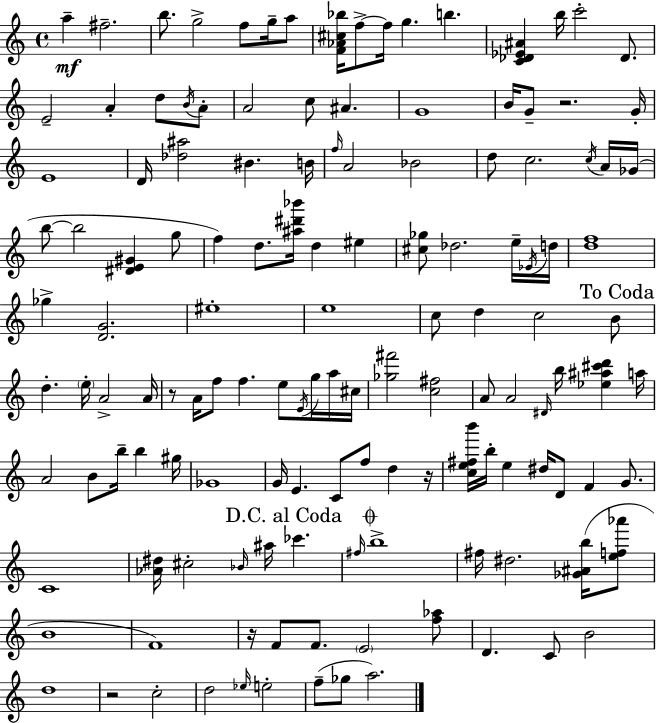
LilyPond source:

{
  \clef treble
  \time 4/4
  \defaultTimeSignature
  \key c \major
  a''4--\mf fis''2.-- | b''8. g''2-> f''8 g''16-- a''8 | <f' aes' cis'' bes''>16 f''8->~ f''16 g''4. b''4. | <c' des' ees' ais'>4 b''16 c'''2-. des'8. | \break e'2-- a'4-. d''8 \acciaccatura { b'16 } a'8-. | a'2 c''8 ais'4. | g'1 | b'16 g'8-- r2. g'16-. | \break e'1 | d'16 <des'' ais''>2 bis'4. b'16 | \grace { f''16 } a'2 bes'2 | d''8 c''2. \acciaccatura { c''16 } a'16 ges'16( | \break b''8~ b''2 <dis' e' gis'>4 g''8 | f''4) d''8. <ais'' dis''' bes'''>16 d''4 eis''4 | <cis'' ges''>8 des''2. e''16-- \acciaccatura { ees'16 } d''16 | <d'' f''>1 | \break ges''4-> <d' g'>2. | eis''1-. | e''1 | c''8 d''4 c''2 b'8 | \break \once \override Score.RehearsalMark.break-visibility = #begin-of-line-invisible \once \override Score.RehearsalMark.self-alignment-X = #RIGHT \mark "To Coda" d''4.-. \parenthesize e''16-. a'2-> a'16 | r8 a'16 f''8 f''4. e''8 \acciaccatura { e'16 } g''16 a''16 cis''16 | <ges'' fis'''>2 <c'' fis''>2 | a'8 a'2 \grace { dis'16 } b''16 <ees'' ais'' cis''' d'''>4 a''16 | \break a'2 b'8 b''16-- b''4 gis''16 | ges'1 | g'16 e'4. c'8 f''8 d''4 r16 | <c'' e'' fis'' b'''>16 b''16-. e''4 dis''16 d'8 f'4 g'8. | \break c'1 | <aes' dis''>16 cis''2-. \grace { bes'16 } ais''16 ces'''4. | \once \override Score.RehearsalMark.break-visibility = #begin-of-line-invisible \once \override Score.RehearsalMark.self-alignment-X = #RIGHT \mark "D.C. al Coda" \grace { fis''16 } <>^\markup { \musicglyph "scripts.coda" } b''1-> | fis''16 dis''2. <ges' ais' b''>16( <e'' f'' aes'''>8 | \break b'1 | f'1) | r16 f'8 f'8. \parenthesize e'2 <f'' aes''>8 | d'4. c'8 b'2 | \break d''1 | r2 c''2-. | d''2 \grace { ees''16 } e''2-. | f''8--( ges''8 a''2.) | \break \bar "|."
}